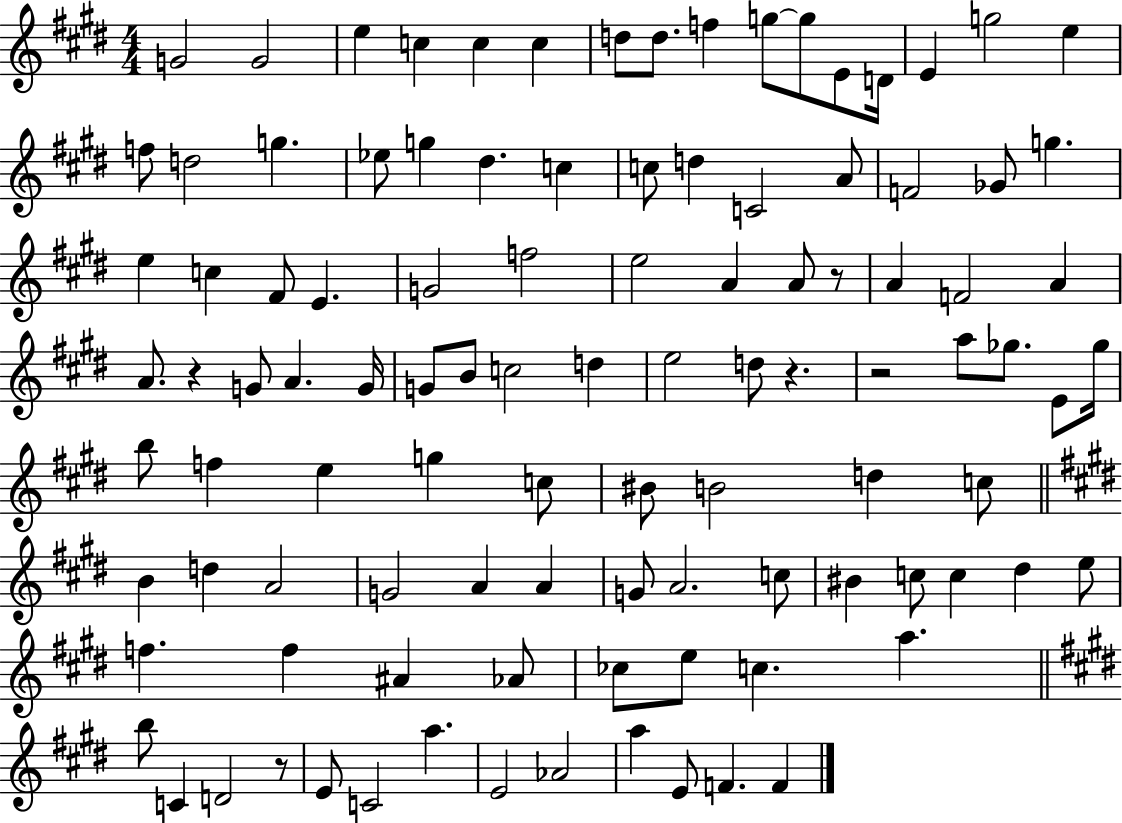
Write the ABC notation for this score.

X:1
T:
M:4/4
L:1/8
K:E
=G4 =G4 | e2 =c2 =c2 =c2 | =d =d3/2 =f2 =g- =g E =D/2 | E2 =g4 e2 |
=f =d4 =g3 | _e =g2 d3 =c2 | =c =d2 =C4 A | =F4 _G =g3 |
e2 =c2 F E3 | =G4 =f4 | e4 A2 A z | A2 =F4 A2 |
A3/2 z2 =G A3 =G/2 | =G B =c4 =d2 | e4 =d z3 | z4 a _g3/2 E _g/2 |
b =f2 e2 =g2 =c | ^B =B4 =d2 =c ||
K:E
B2 =d2 A4 | =G4 A2 A2 | =G A6 =c | ^B2 =c =c2 d2 e |
=f3 =f2 ^A2 _A | _c e =c3 a3 ||
K:E
b =C2 =D4 z | E =C4 a3 | E4 _A4 | a2 E =F3 =F2 |]